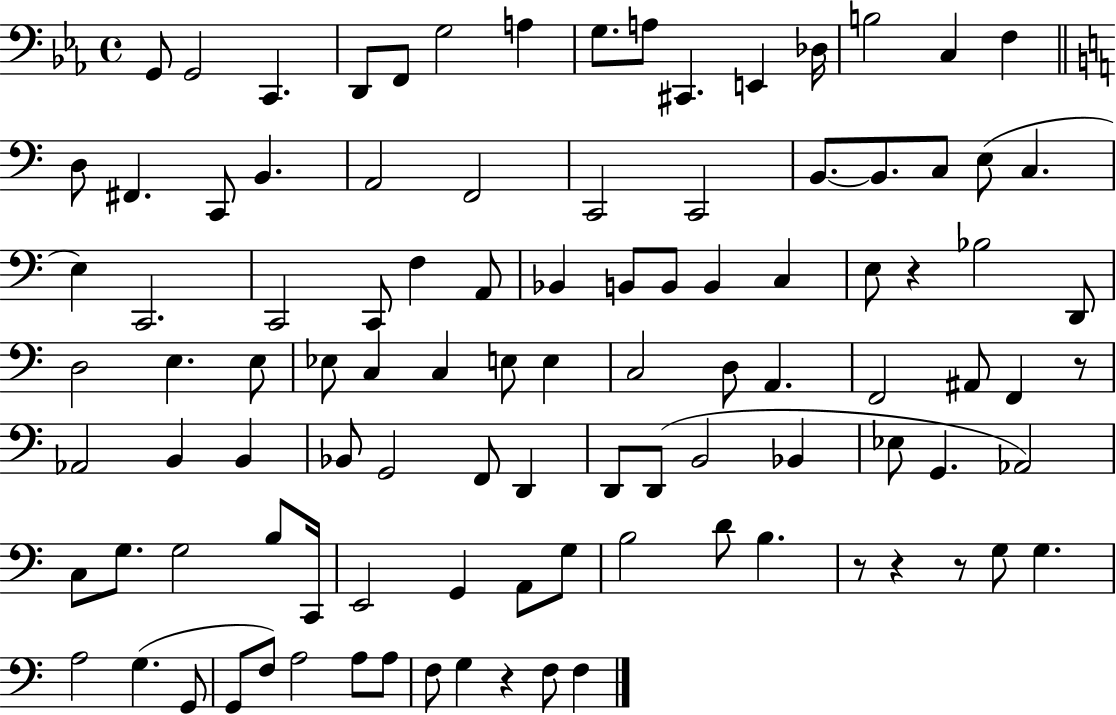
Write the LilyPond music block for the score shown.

{
  \clef bass
  \time 4/4
  \defaultTimeSignature
  \key ees \major
  g,8 g,2 c,4. | d,8 f,8 g2 a4 | g8. a8 cis,4. e,4 des16 | b2 c4 f4 | \break \bar "||" \break \key c \major d8 fis,4. c,8 b,4. | a,2 f,2 | c,2 c,2 | b,8.~ b,8. c8 e8( c4. | \break e4) c,2. | c,2 c,8 f4 a,8 | bes,4 b,8 b,8 b,4 c4 | e8 r4 bes2 d,8 | \break d2 e4. e8 | ees8 c4 c4 e8 e4 | c2 d8 a,4. | f,2 ais,8 f,4 r8 | \break aes,2 b,4 b,4 | bes,8 g,2 f,8 d,4 | d,8 d,8( b,2 bes,4 | ees8 g,4. aes,2) | \break c8 g8. g2 b8 c,16 | e,2 g,4 a,8 g8 | b2 d'8 b4. | r8 r4 r8 g8 g4. | \break a2 g4.( g,8 | g,8 f8) a2 a8 a8 | f8 g4 r4 f8 f4 | \bar "|."
}